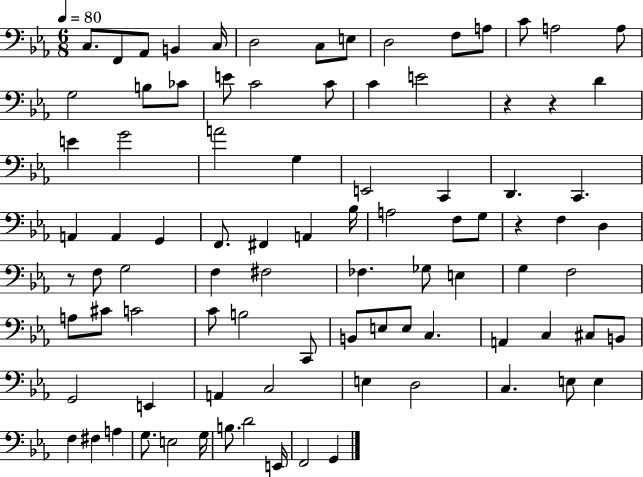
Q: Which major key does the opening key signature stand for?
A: Eb major